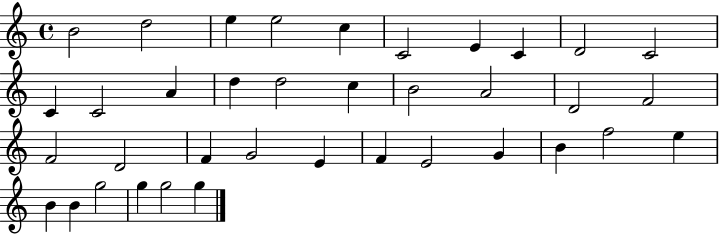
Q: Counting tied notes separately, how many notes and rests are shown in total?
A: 37